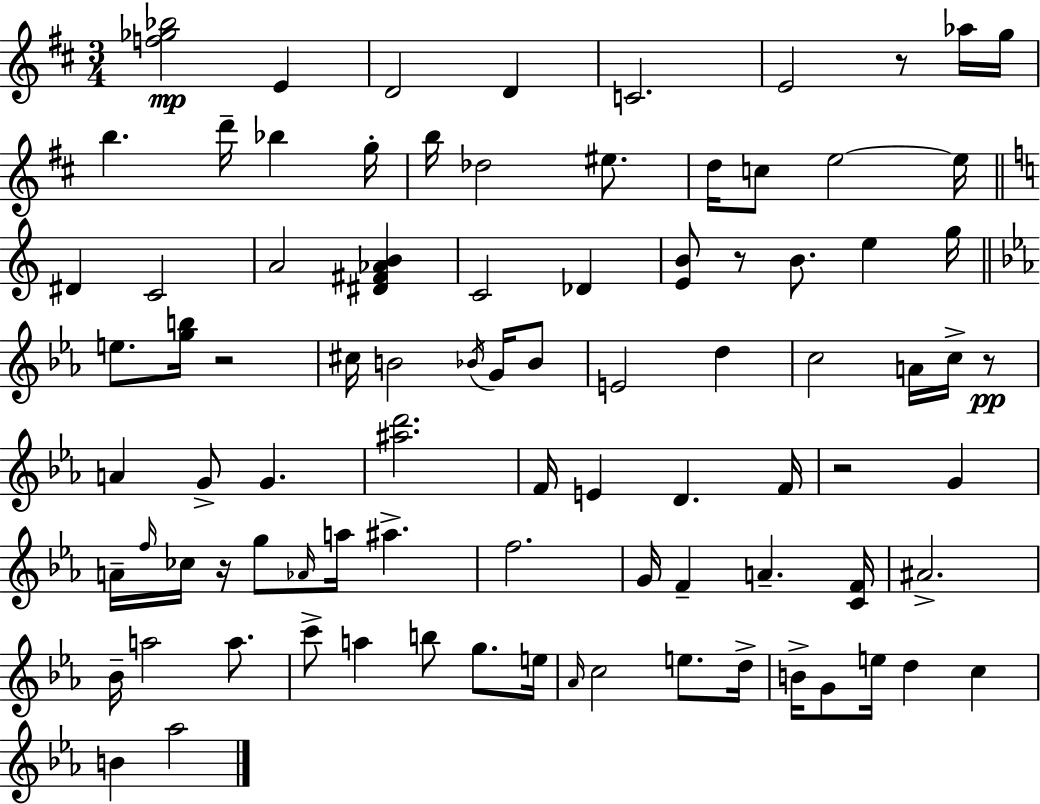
{
  \clef treble
  \numericTimeSignature
  \time 3/4
  \key d \major
  <f'' ges'' bes''>2\mp e'4 | d'2 d'4 | c'2. | e'2 r8 aes''16 g''16 | \break b''4. d'''16-- bes''4 g''16-. | b''16 des''2 eis''8. | d''16 c''8 e''2~ e''16 | \bar "||" \break \key a \minor dis'4 c'2 | a'2 <dis' fis' aes' b'>4 | c'2 des'4 | <e' b'>8 r8 b'8. e''4 g''16 | \break \bar "||" \break \key ees \major e''8. <g'' b''>16 r2 | cis''16 b'2 \acciaccatura { bes'16 } g'16 bes'8 | e'2 d''4 | c''2 a'16 c''16-> r8\pp | \break a'4 g'8-> g'4. | <ais'' d'''>2. | f'16 e'4 d'4. f'16 | r2 g'4 | \break a'16-- \grace { f''16 } ces''16 r16 g''8 \grace { aes'16 } a''16 ais''4.-> | f''2. | g'16 f'4-- a'4.-- <c' f'>16 | ais'2.-> | \break bes'16-- a''2 a''8. | c'''8-> a''4 b''8 g''8. e''16 | \grace { aes'16 } c''2 e''8. d''16-> | b'16-> g'8 e''16 d''4 c''4 | \break b'4 aes''2 | \bar "|."
}